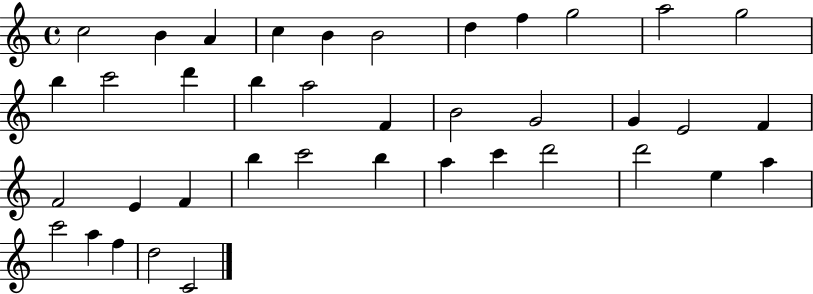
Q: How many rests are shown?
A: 0